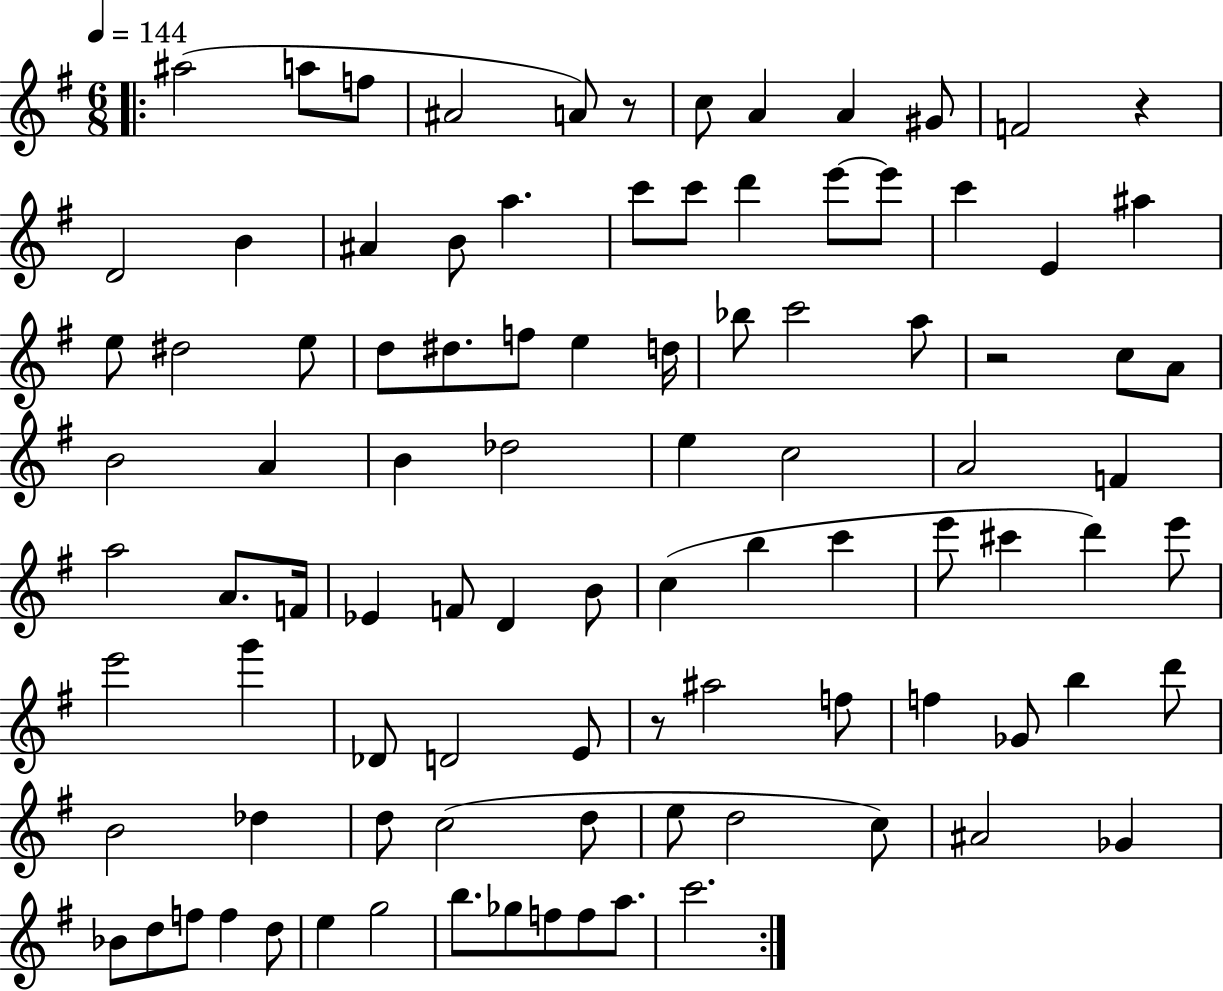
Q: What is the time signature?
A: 6/8